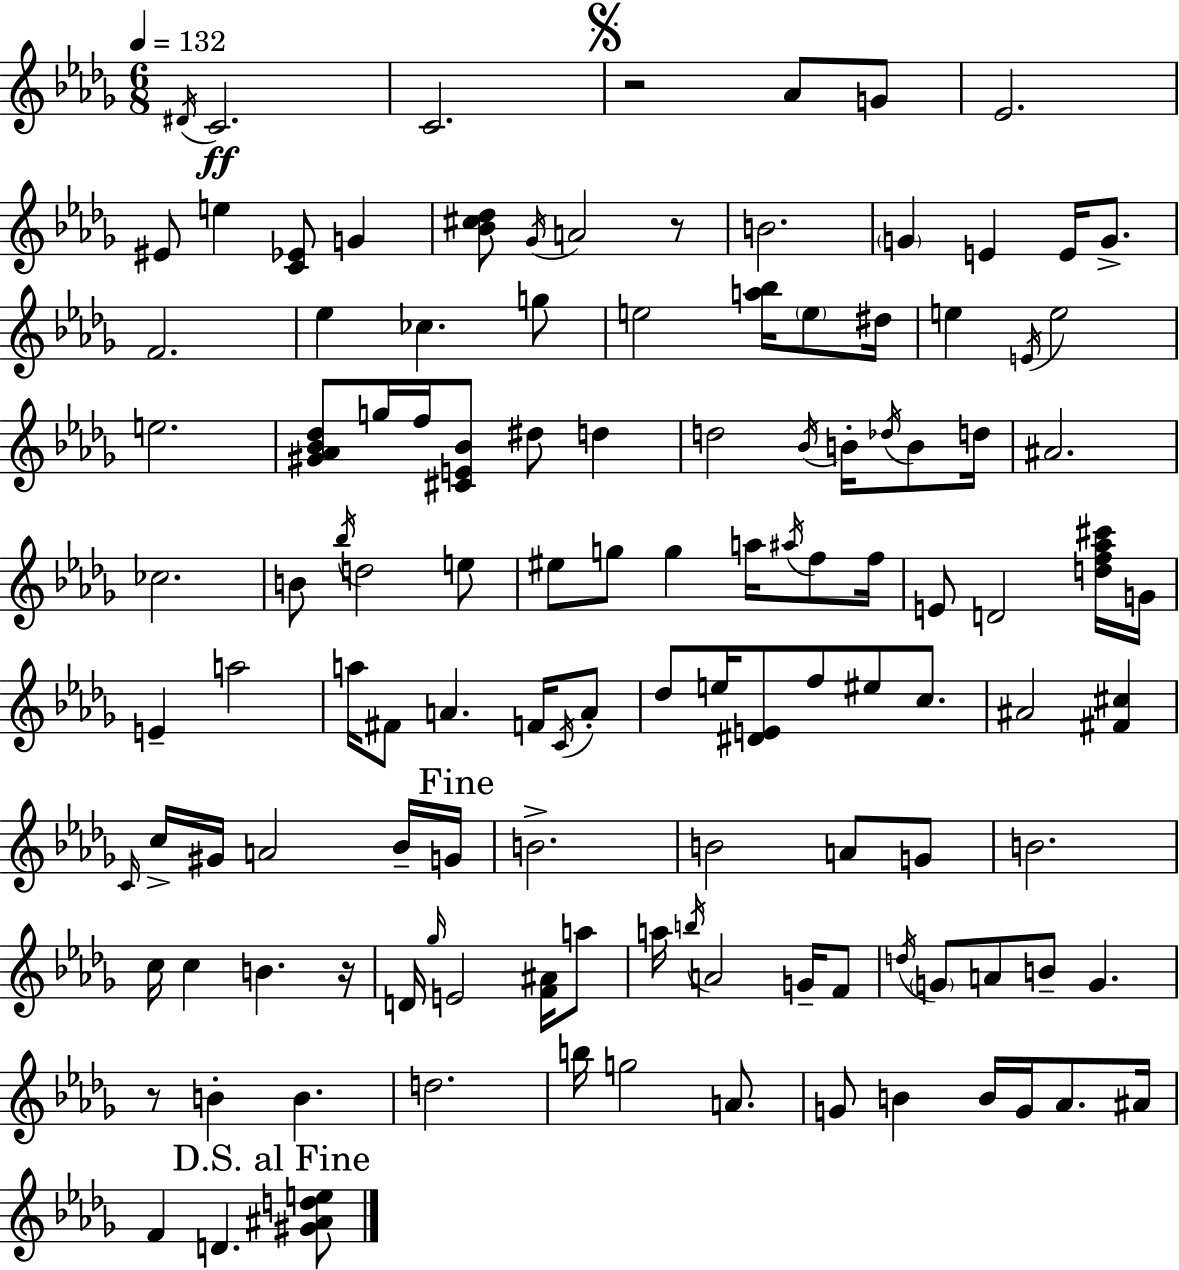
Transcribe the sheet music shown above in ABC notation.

X:1
T:
M:6/8
L:1/8
Q:1/4=132
K:Bbm
{/^D/2} !ff!C6 | C6 !segno!| z4 A =G | E6 |
^E =e2 [C_E] =G2 | [B^cd] {/G/2} =A4 z | =B6 | =G2 =E2 =E/2 !accent!=G3/2 |
F6 | e2 _c3 =g | =e4 [=ab]/2 =e ^d/2 | =e2 {/=E/2} =e4 |
=e6 | [^GABd] =g/2 f/2 [^C=EB] ^d =d2 | =d4 {/B/2} .=B/2 {/_d/2} =B =d/2 | ^A6 |
_c6 | =B {/_b/2} =d4 =e | ^e =g =g2 =a/2 {/^a/2} f f/2 | =E =D4 [=dfa^c']/2 =G/2 |
!tenuto!=E2 =a4 | =a/2 ^F =A3 =F/2 {/C/2} .=A | d =e/2 [^D=E] f ^e c3/2 | ^A4 [^F^c]2 |
{C/2} !accent!c/2 ^G/2 =A4 !tenuto!B/2 =G/2 "^Fine"| !accent!=B6 | =B4 =A =G | =B6 |
c/2 c2 =B3 z/2 | =D/2 {g/2} =E4 [F^A]/2 =a | =a/2 {/=b/2} =A4 !tenuto!=G/2 F | {/=d/2} =G =A !tenuto!=B =G3 |
z .=B2 =B3 | =d6 | =b/2 =g4 =A3/2 | =G =B2 =B/2 =G/2 A3/2 ^A/2 |
F2 =D3 [^G^A=d=e] "^D.S. al Fine"|]